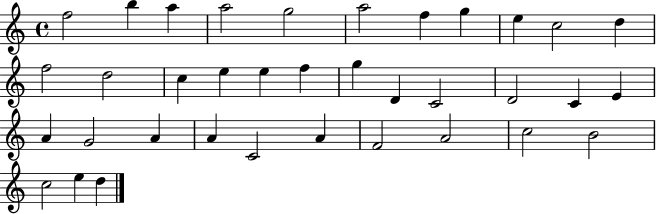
{
  \clef treble
  \time 4/4
  \defaultTimeSignature
  \key c \major
  f''2 b''4 a''4 | a''2 g''2 | a''2 f''4 g''4 | e''4 c''2 d''4 | \break f''2 d''2 | c''4 e''4 e''4 f''4 | g''4 d'4 c'2 | d'2 c'4 e'4 | \break a'4 g'2 a'4 | a'4 c'2 a'4 | f'2 a'2 | c''2 b'2 | \break c''2 e''4 d''4 | \bar "|."
}